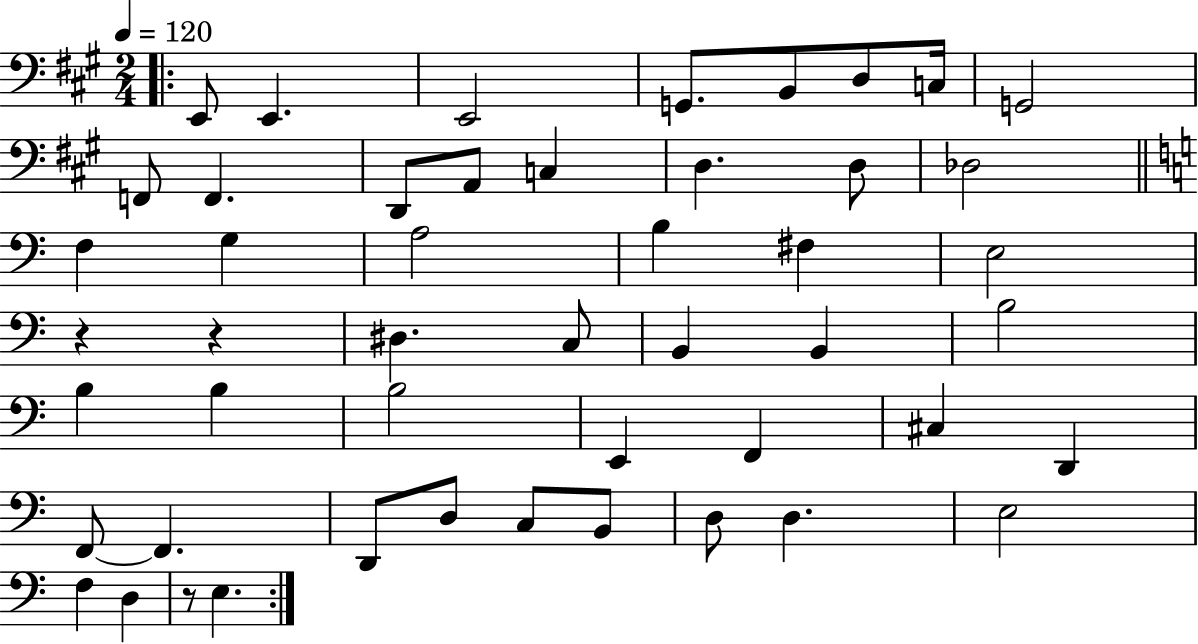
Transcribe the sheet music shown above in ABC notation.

X:1
T:
M:2/4
L:1/8
Q:1/4=120
K:A clef=bass
|: E,, E,,3 | E,,4 | =G,,3/2 B,, D, =C,/2 | =G,,4 |
=F,, =F,,3 | D,, A,, =C,2 | D,3 D, | _D,4 ||
K:Am clef=bass
F,2 G,2 | A,4 | B,2 ^F,2 | E,4 |
z2 z2 | ^D,3 C, | B,,2 B,,2 | B,4 |
B,2 B,2 | B,4 | E,,2 F,,2 | ^C,2 D,,2 |
F,,- F,,3 | D,, D, C, B,, | D, D,3 | E,4 |
F,2 D,2 | z E,3 :|